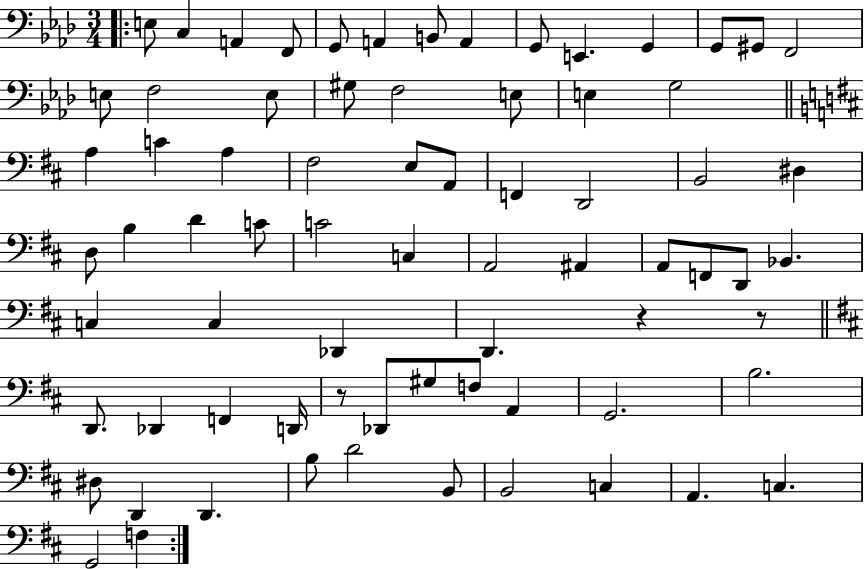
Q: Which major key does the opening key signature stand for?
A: Ab major